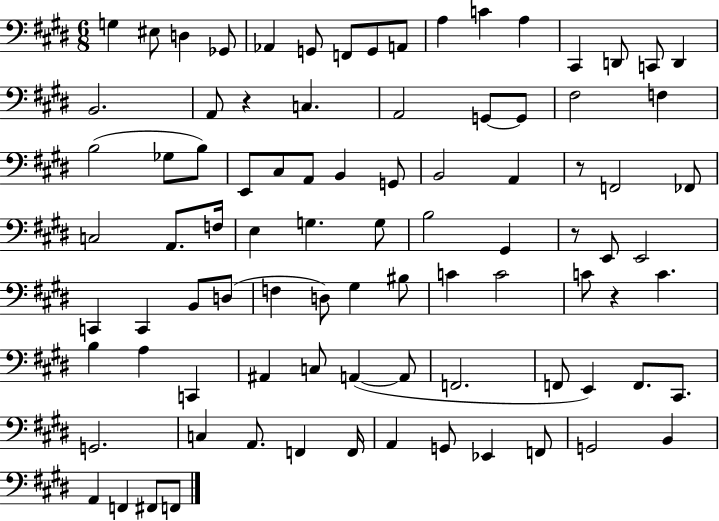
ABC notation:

X:1
T:
M:6/8
L:1/8
K:E clef=bass
=G,2 ^E, =D,2 _G,, | _A,,2 =G,, =F,, =G,, =A,, | A,2 =C2 A,2 | C,,2 =D,, =C,, =D,,2 |
B,,6 | A,, z2 =C,3 | A,,4 =G,,- =G,, | F,4 =F,2 |
(B,4 _G, B,) | E,, C, A,, B,,2 =G,, | B,,4 A,,2 | z =F,,4 _F,, |
=C,4 A,,3/2 =F,/2 | E,2 =G,3 =G, | B,4 G,,2 | z E,, E,,4 |
=C,,2 =C,,2 B,, (=D, | =F,2 =D,) G,2 ^B, | =C2 =C4 | =C z2 =C3 |
B,2 A,2 =C,,2 | ^A,,2 =C, (=A,,2- =A,, | =F,,6 | =F,, E,,2) =F,,3/2 C,,3/2 |
=G,,6 | =C,2 A,,3/2 =F,,2 =F,,/2 | A,,2 =G,, _E,,2 =F,, | =G,,4 B,,2 |
A,,2 =F,,2 ^F,, =F,, |]